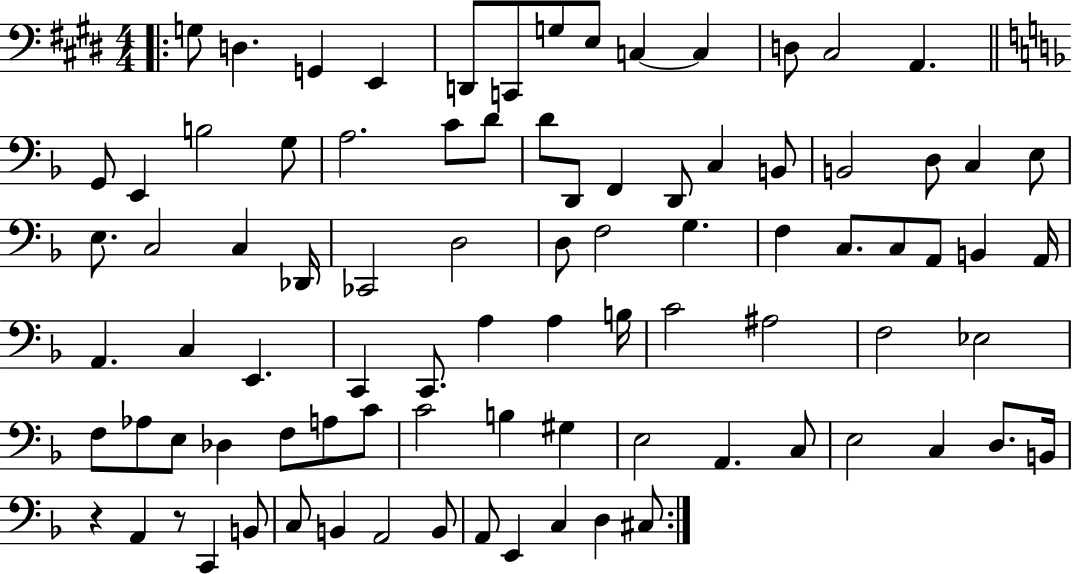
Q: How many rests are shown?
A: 2